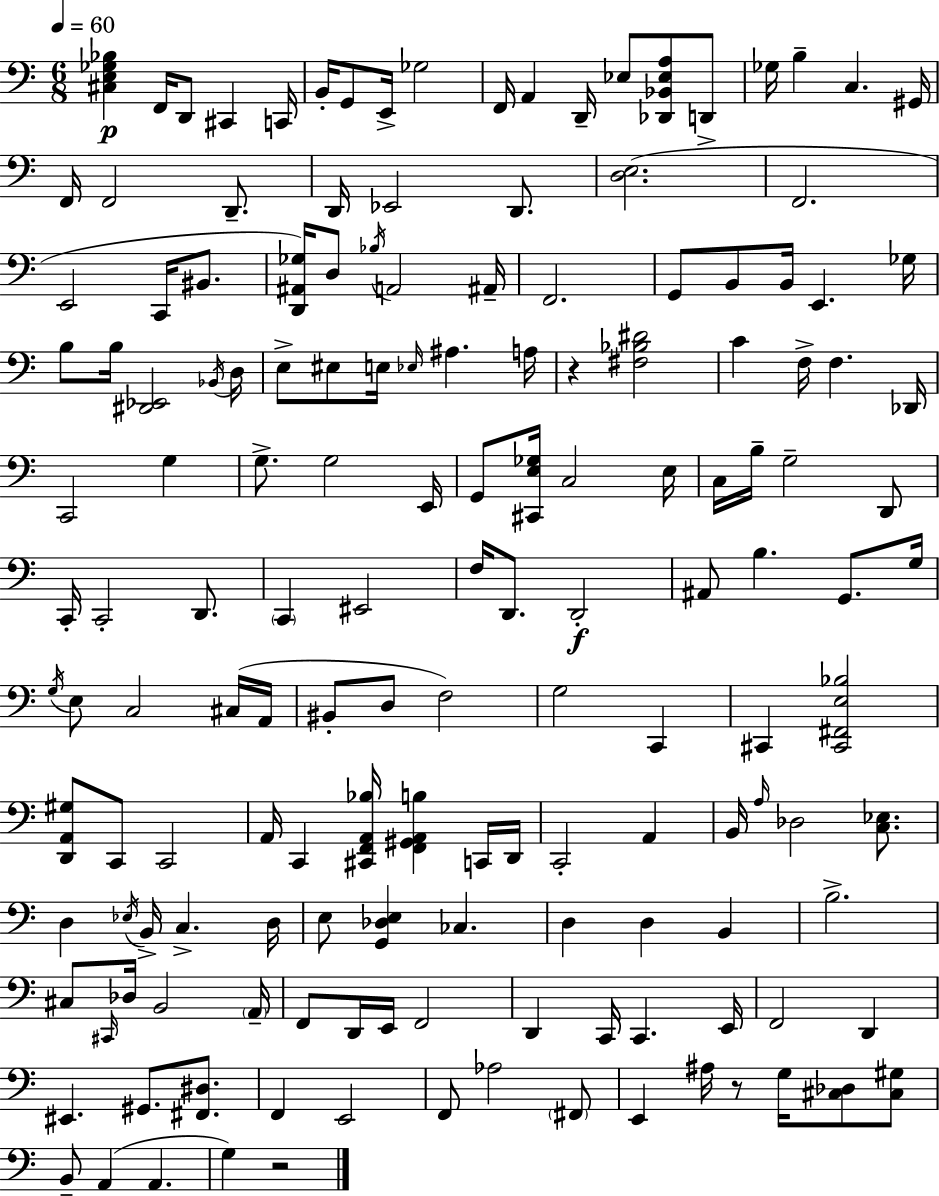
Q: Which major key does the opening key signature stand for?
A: C major